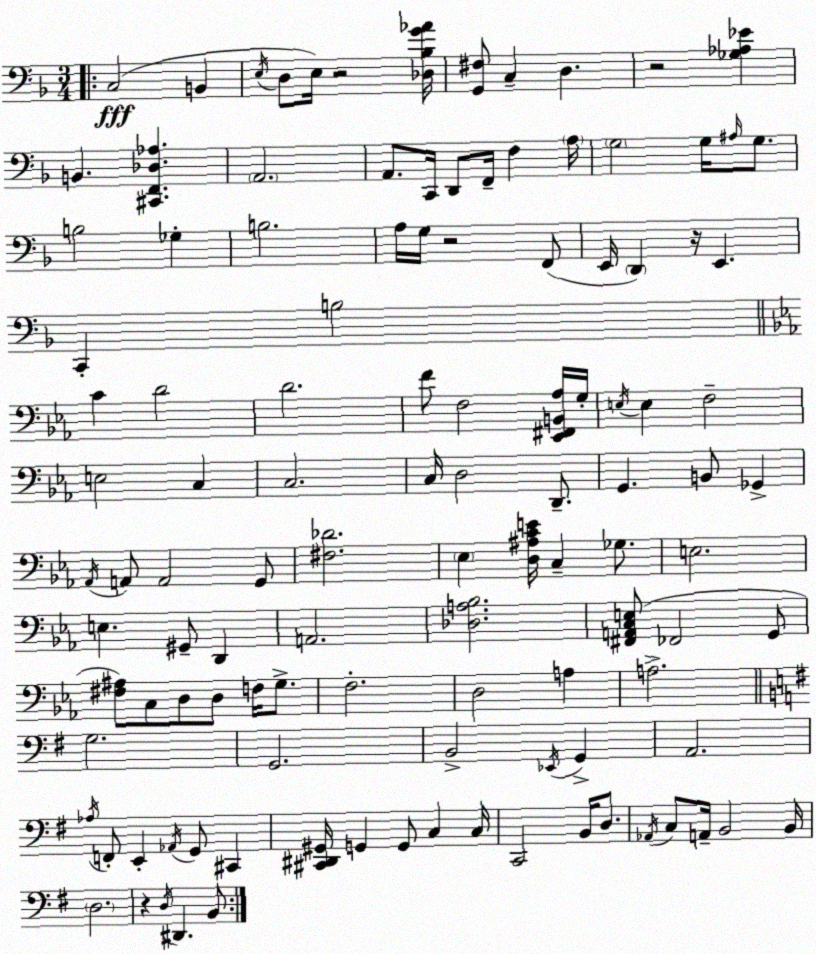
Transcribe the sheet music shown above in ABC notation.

X:1
T:
M:3/4
L:1/8
K:Dm clef=bass
|: (!fff!C,4 =B,,2 | {/E,/2} D, E,/2) z4 [_D,B,G_A]/2 | [G,,^F,] !tenuto!C,2 D,3 | z4 [_G,_A,_E]2 |
=B,,3 [^C,,F,,_D,_A,]3 | A,,6 | A,,3/2 C,,/2 D,, !tenuto!F,,/2 F,2 A,/2 | G,4 G,/2 {^A,/2} G,3/2 |
=B,4 ._G,2 | =B,6 | A,/2 G,/2 z4 (F,, | E,,/2 D,,2) z/2 E,,3 |
.C,,2 =B,4 ||
K:Eb clef=bass
C2 D4 | D6 | F F,4 [E,,^F,,=B,,A,]/2 .G,/2 | {/=E,/2} =E,2 !tenuto!F,4 |
=E,4 C,2 | C,6 | C,/2 D,4 !tenuto!D,,3/2 | G,,3 =B,, !accent!_G,,2 |
{/A,,/2} =A,, =A,,4 G,, | [^F,_D]6 | E,2 [D,^A,C=E]/2 !tenuto!C,2 _G,3/2 | =E,6 |
=E,3 !tenuto!^G,, D,,2 | =A,,6 | [_D,=A,B,]6 | ([^F,,=A,,C,=E,] _F,,4 G,, |
[^F,^A,]) C, D, D, =F,/2 !accent!G,3/2 | .F,6 | D,4 =A,2 | !accent!=A,6 ||
K:G clef=bass
G,6 | G,,6 | !accent!B,,4 {/_E,,/2} !accent!G,,2 | A,,6 |
{/_A,/2} .=F,, .E,,2 {/_A,,/2} G,, ^C,,2 | [^C,,^D,,^G,,]/2 =G,,2 =G,, =C,2 =C,/2 | C,,4 B,,/2 D,3/2 | {/_A,,/2} C, !tenuto!=A,,/2 B,,4 B,,/2 |
D,6 | z2 {/D,/2} ^D,,3 B,, :|